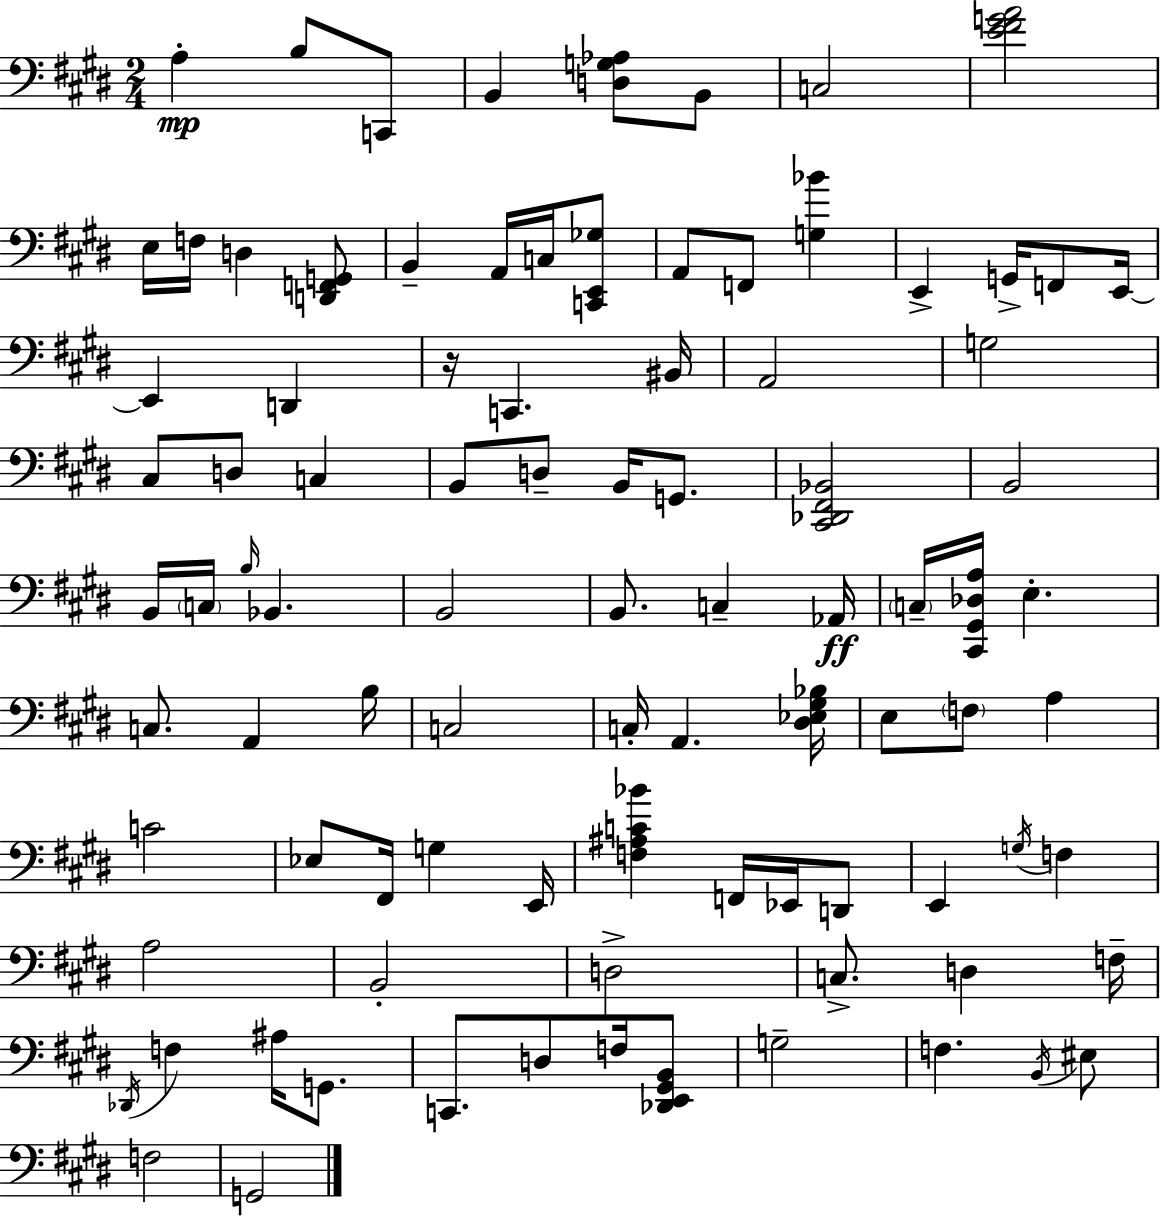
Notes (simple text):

A3/q B3/e C2/e B2/q [D3,G3,Ab3]/e B2/e C3/h [E4,F#4,G4,A4]/h E3/s F3/s D3/q [D2,F2,G2]/e B2/q A2/s C3/s [C2,E2,Gb3]/e A2/e F2/e [G3,Bb4]/q E2/q G2/s F2/e E2/s E2/q D2/q R/s C2/q. B#2/s A2/h G3/h C#3/e D3/e C3/q B2/e D3/e B2/s G2/e. [C#2,Db2,F#2,Bb2]/h B2/h B2/s C3/s {B3/s} Bb2/q. B2/h B2/e. C3/q Ab2/s C3/s [C#2,G#2,Db3,A3]/s E3/q. C3/e. A2/q B3/s C3/h C3/s A2/q. [D#3,Eb3,G#3,Bb3]/s E3/e F3/e A3/q C4/h Eb3/e F#2/s G3/q E2/s [F3,A#3,C4,Bb4]/q F2/s Eb2/s D2/e E2/q {G3/s} F3/q A3/h B2/h D3/h C3/e. D3/q F3/s {Db2/s} F3/q A#3/s G2/e. C2/e. D3/e F3/s [Db2,E2,G#2,B2]/e G3/h F3/q. {B2/s} E#3/e F3/h G2/h